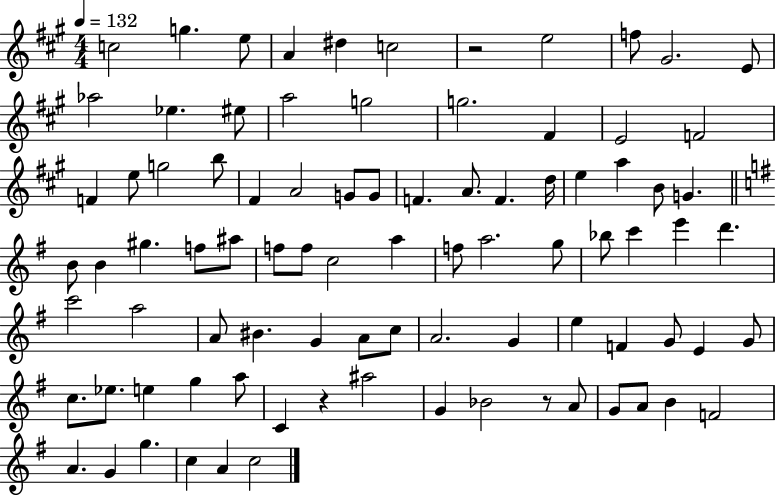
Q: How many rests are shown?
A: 3